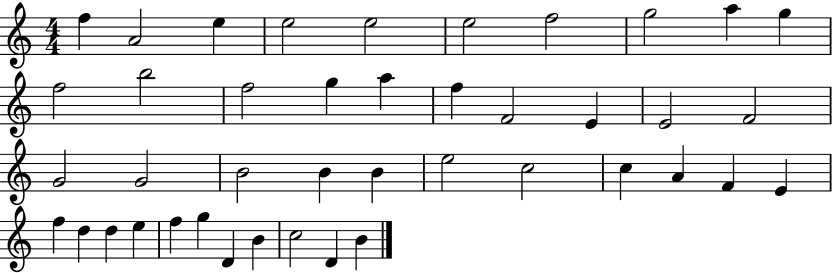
{
  \clef treble
  \numericTimeSignature
  \time 4/4
  \key c \major
  f''4 a'2 e''4 | e''2 e''2 | e''2 f''2 | g''2 a''4 g''4 | \break f''2 b''2 | f''2 g''4 a''4 | f''4 f'2 e'4 | e'2 f'2 | \break g'2 g'2 | b'2 b'4 b'4 | e''2 c''2 | c''4 a'4 f'4 e'4 | \break f''4 d''4 d''4 e''4 | f''4 g''4 d'4 b'4 | c''2 d'4 b'4 | \bar "|."
}